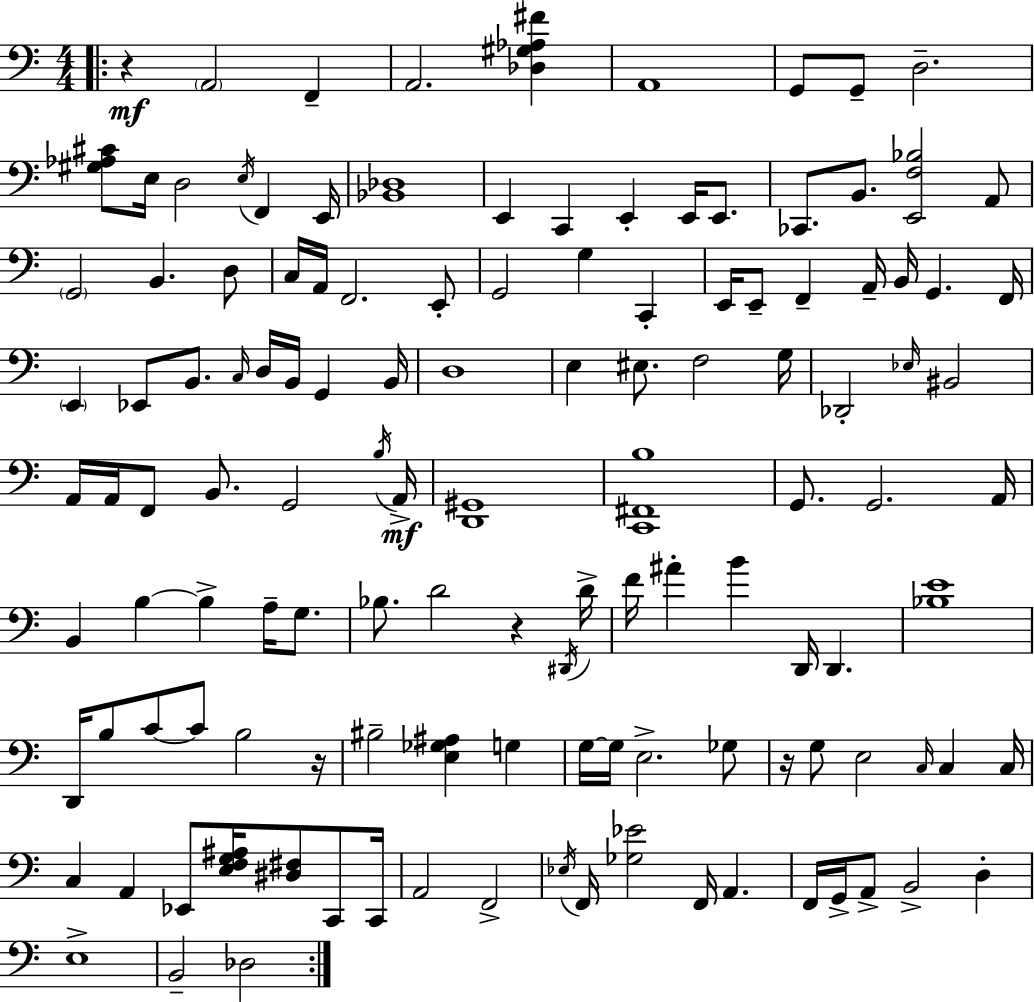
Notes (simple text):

R/q A2/h F2/q A2/h. [Db3,G#3,Ab3,F#4]/q A2/w G2/e G2/e D3/h. [G#3,Ab3,C#4]/e E3/s D3/h {E3/s} F2/q E2/s [Bb2,Db3]/w E2/q C2/q E2/q E2/s E2/e. Cb2/e. B2/e. [E2,F3,Bb3]/h A2/e G2/h B2/q. D3/e C3/s A2/s F2/h. E2/e G2/h G3/q C2/q E2/s E2/e F2/q A2/s B2/s G2/q. F2/s E2/q Eb2/e B2/e. {C3/s} D3/s B2/s G2/q B2/s D3/w E3/q E#3/e. F3/h G3/s Db2/h {Eb3/s} B#2/h A2/s A2/s F2/e B2/e. G2/h {B3/s} A2/s [D2,G#2]/w [C2,F#2,B3]/w G2/e. G2/h. A2/s B2/q B3/q B3/q A3/s G3/e. Bb3/e. D4/h R/q {D#2/s} D4/s F4/s A#4/q B4/q D2/s D2/q. [Bb3,E4]/w D2/s B3/e C4/e C4/e B3/h R/s B#3/h [E3,Gb3,A#3]/q G3/q G3/s G3/s E3/h. Gb3/e R/s G3/e E3/h {C3/s} C3/q C3/s C3/q A2/q Eb2/e [E3,F3,G3,A#3]/s [D#3,F#3]/e C2/e C2/s A2/h F2/h {Eb3/s} F2/s [Gb3,Eb4]/h F2/s A2/q. F2/s G2/s A2/e B2/h D3/q E3/w B2/h Db3/h